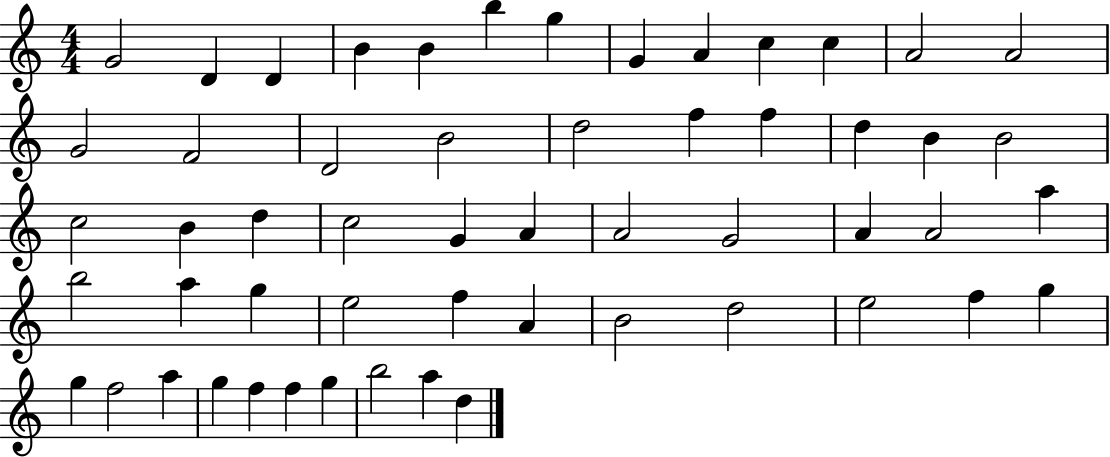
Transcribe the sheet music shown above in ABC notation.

X:1
T:
M:4/4
L:1/8
K:C
G4 D2 D2 | B2 B2 b2 g2 | G2 A2 c2 c2 | A4 A4 |
G4 F4 | D4 B4 | d4 f2 f2 | d2 B2 B4 |
c4 B2 d2 | c4 G2 A2 | A4 G4 | A2 A4 a2 |
b4 a2 g2 | e4 f2 A2 | B4 d4 | e4 f2 g2 |
g2 f4 a2 | g2 f2 f2 g2 | b4 a2 d2 |]